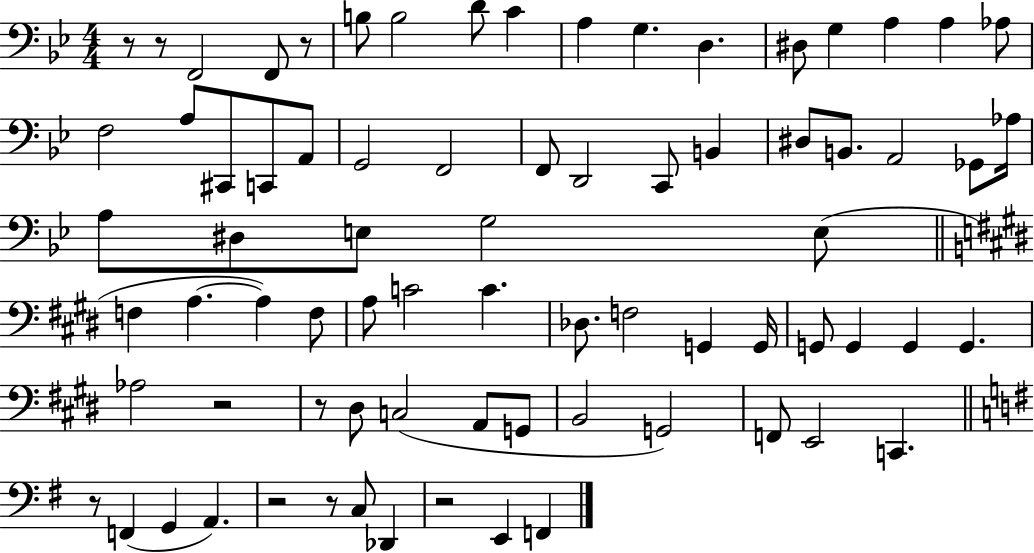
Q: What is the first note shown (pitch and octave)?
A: F2